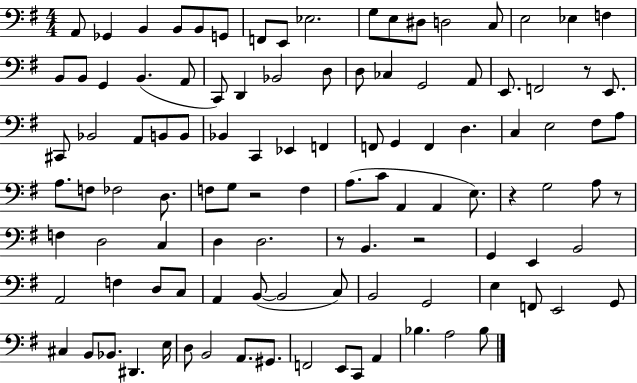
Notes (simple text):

A2/e Gb2/q B2/q B2/e B2/e G2/e F2/e E2/e Eb3/h. G3/e E3/e D#3/e D3/h C3/e E3/h Eb3/q F3/q B2/e B2/e G2/q B2/q. A2/e C2/e D2/q Bb2/h D3/e D3/e Cb3/q G2/h A2/e E2/e. F2/h R/e E2/e. C#2/e Bb2/h A2/e B2/e B2/e Bb2/q C2/q Eb2/q F2/q F2/e G2/q F2/q D3/q. C3/q E3/h F#3/e A3/e A3/e. F3/e Fb3/h D3/e. F3/e G3/e R/h F3/q A3/e. C4/e A2/q A2/q E3/e. R/q G3/h A3/e R/e F3/q D3/h C3/q D3/q D3/h. R/e B2/q. R/h G2/q E2/q B2/h A2/h F3/q D3/e C3/e A2/q B2/e B2/h C3/e B2/h G2/h E3/q F2/e E2/h G2/e C#3/q B2/e Bb2/e. D#2/q. E3/s D3/e B2/h A2/e. G#2/e. F2/h E2/e C2/e A2/q Bb3/q. A3/h Bb3/e